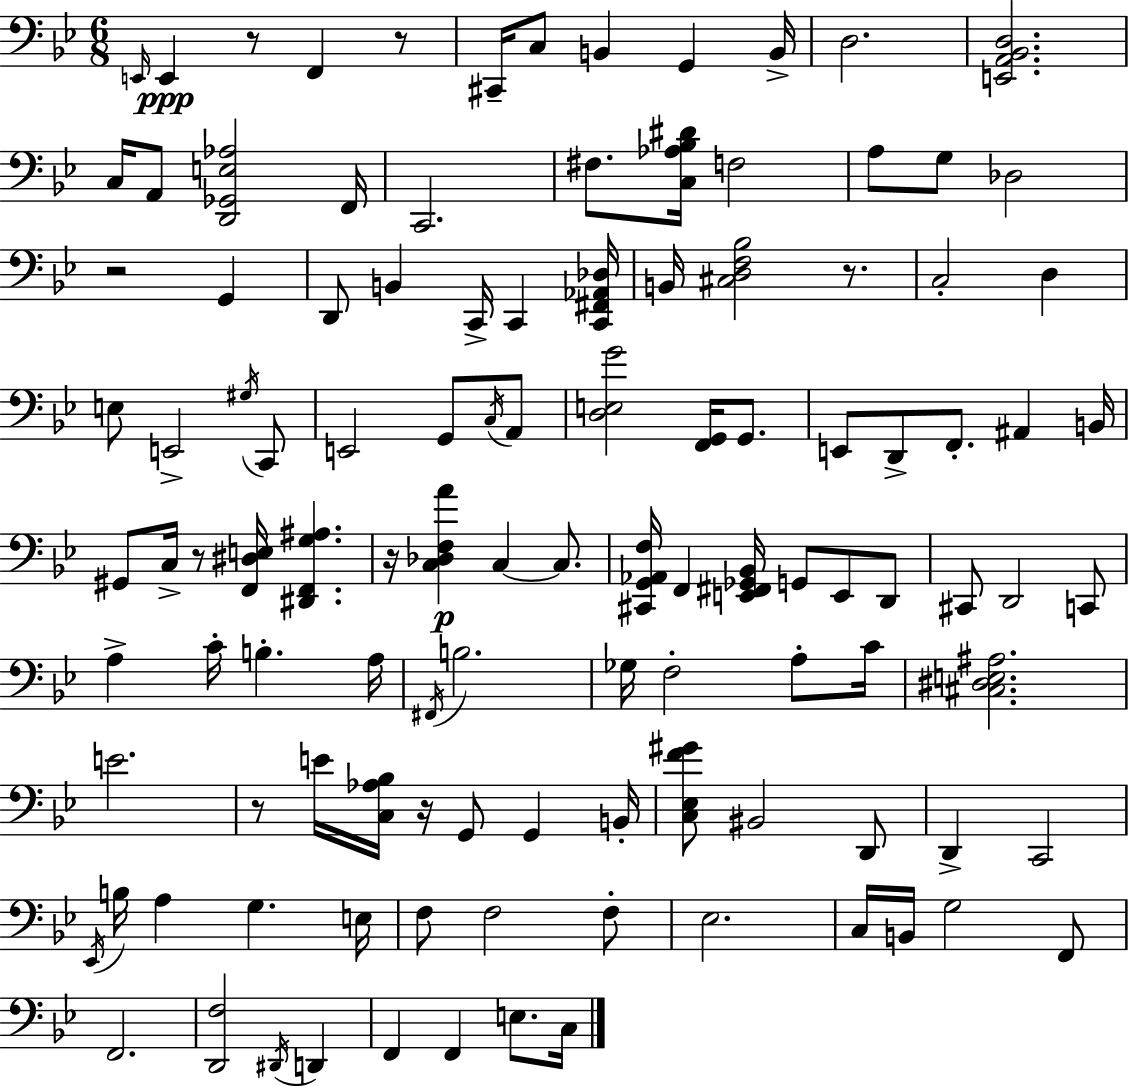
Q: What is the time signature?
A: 6/8